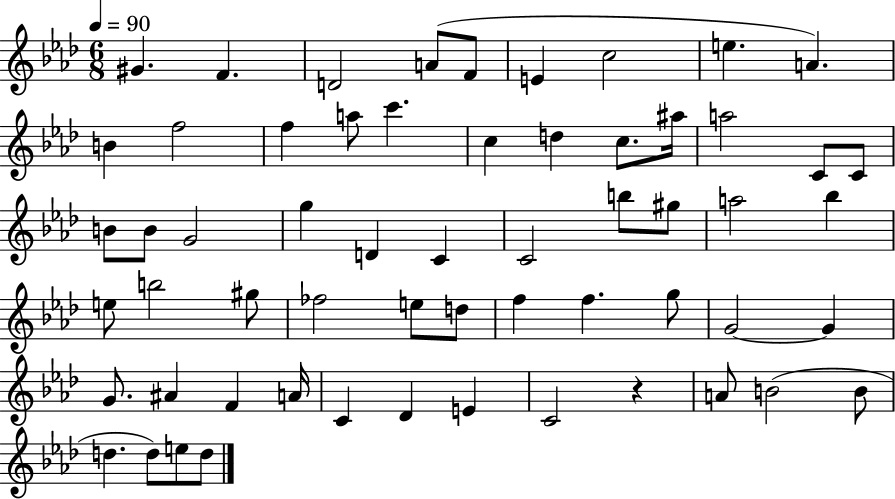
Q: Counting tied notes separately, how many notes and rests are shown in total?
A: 59